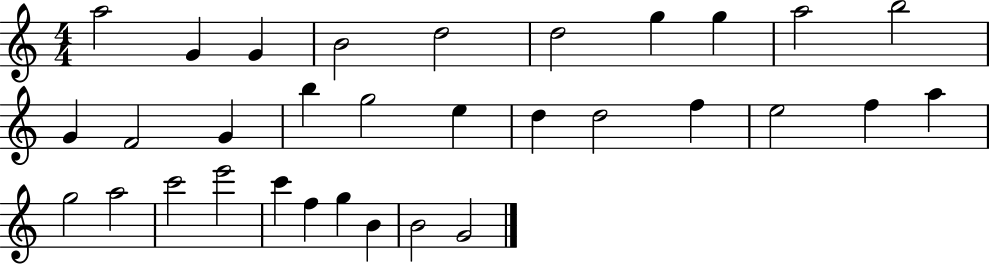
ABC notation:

X:1
T:
M:4/4
L:1/8
K:C
a4 G2 G2 | B4 d4 | d4 g2 g2 | a4 b4 |
G2 F4 G2 | b2 g4 e2 | d2 d4 f2 | e4 f2 a2 |
g4 a4 | c'4 e'4 | c'2 f2 g2 B2 | B4 G4 |]